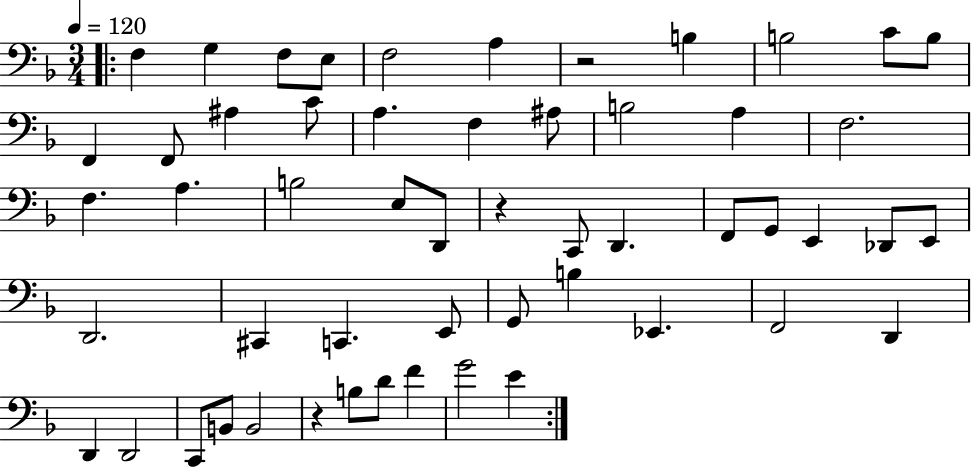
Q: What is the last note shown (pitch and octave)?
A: E4